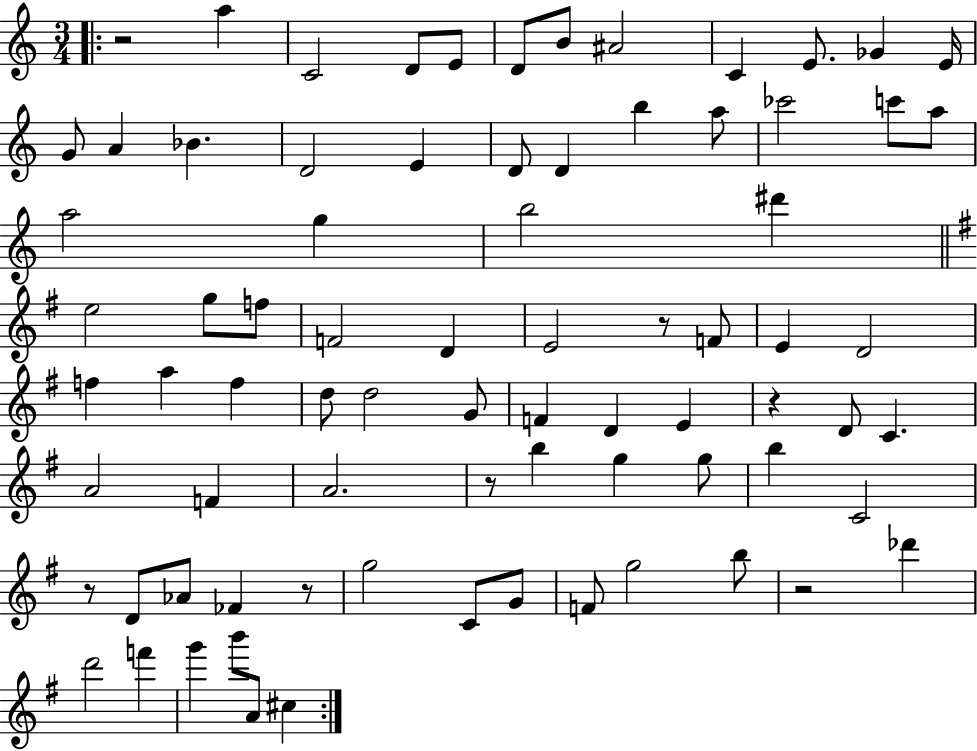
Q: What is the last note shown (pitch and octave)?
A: C#5